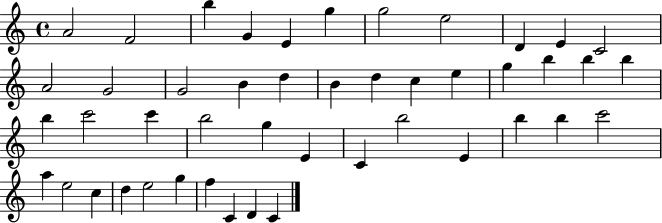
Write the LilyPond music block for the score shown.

{
  \clef treble
  \time 4/4
  \defaultTimeSignature
  \key c \major
  a'2 f'2 | b''4 g'4 e'4 g''4 | g''2 e''2 | d'4 e'4 c'2 | \break a'2 g'2 | g'2 b'4 d''4 | b'4 d''4 c''4 e''4 | g''4 b''4 b''4 b''4 | \break b''4 c'''2 c'''4 | b''2 g''4 e'4 | c'4 b''2 e'4 | b''4 b''4 c'''2 | \break a''4 e''2 c''4 | d''4 e''2 g''4 | f''4 c'4 d'4 c'4 | \bar "|."
}